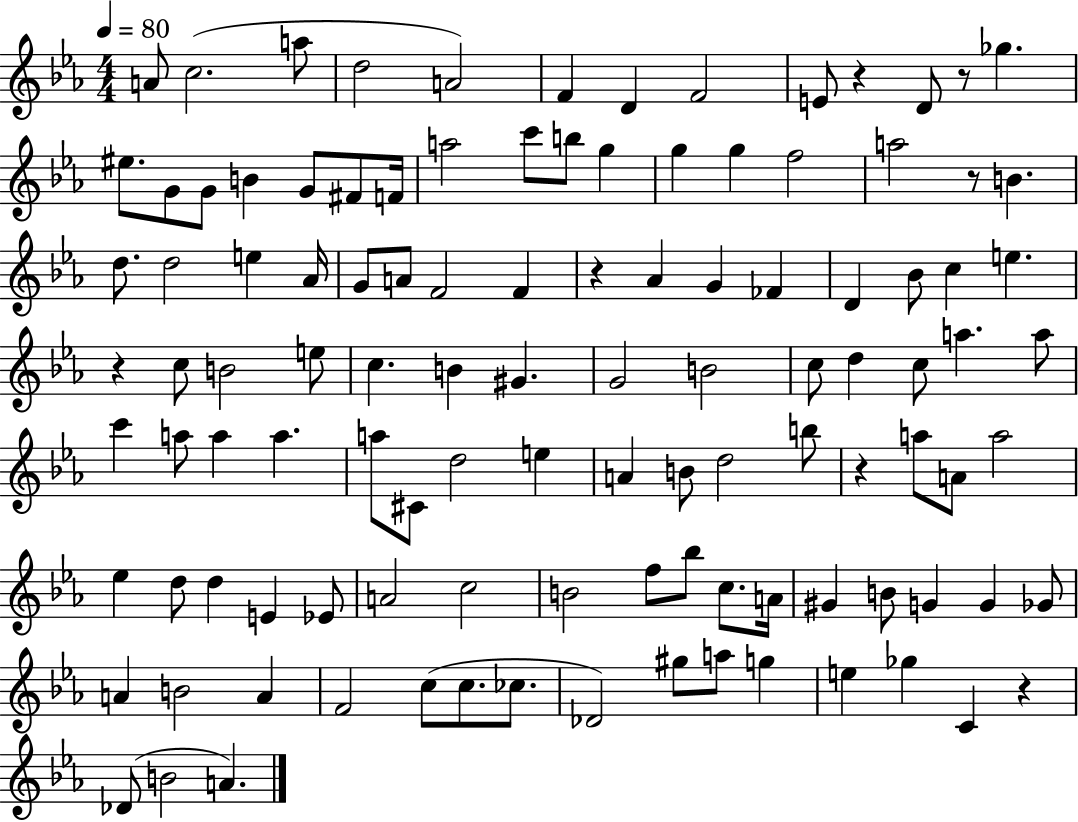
X:1
T:
M:4/4
L:1/8
Q:1/4=80
K:Eb
=A (c6 =a | d4 =A4) | F2 D2 F4 | =E z2 D z _g3 |
^e3/2 G G =B2 G ^F =F/2 | =a4 c' =b g2 | g2 g2 f4 | =a4 z =B3 |
d3/2 d4 =e2 A/2 | G =A F4 F2 | z2 A2 G2 _F2 | D2 B c2 =e3 |
z2 c =B4 =e | c3 =B2 ^G3 | G4 =B4 | c d2 c =a3 =a |
c'2 =a =a2 =a3 | =a ^C d4 =e2 | =A2 =B d4 =b | z2 =a =A =a4 |
e2 d d2 =E2 _E | =A4 c4 | =B4 f _b c3/2 =A/2 | ^G2 =B =G2 =G2 _G |
=A2 =B4 =A2 | F4 (c c3/2 _c3/2 | _D4) ^g =a =g2 | =e2 _g2 C2 z2 |
(_D =B4 =A3) |]